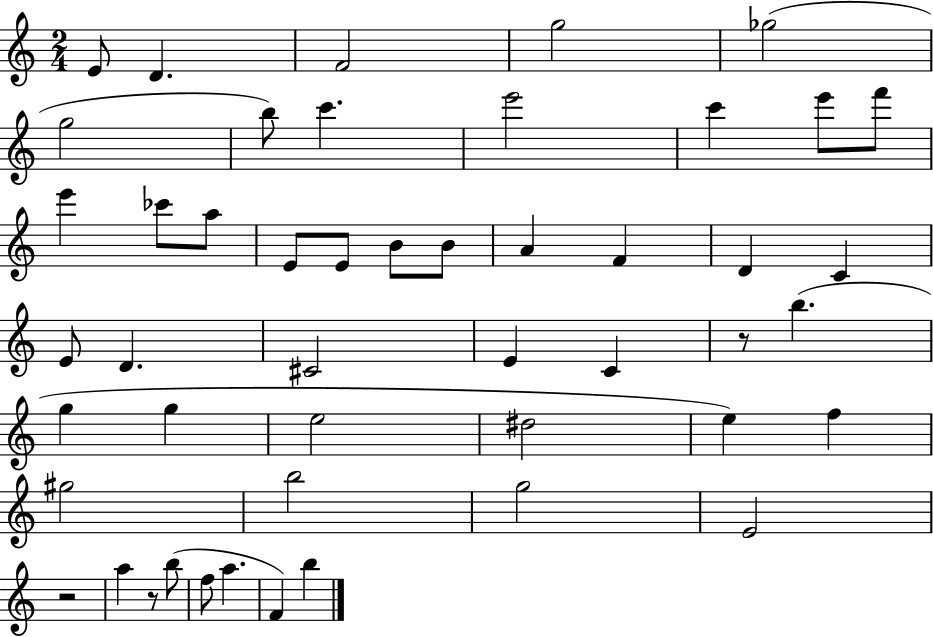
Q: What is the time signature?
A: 2/4